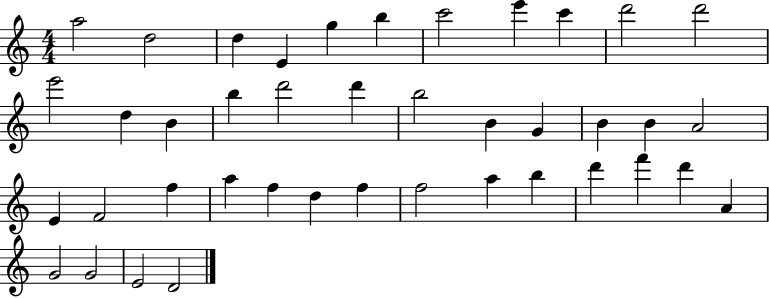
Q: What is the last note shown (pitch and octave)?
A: D4